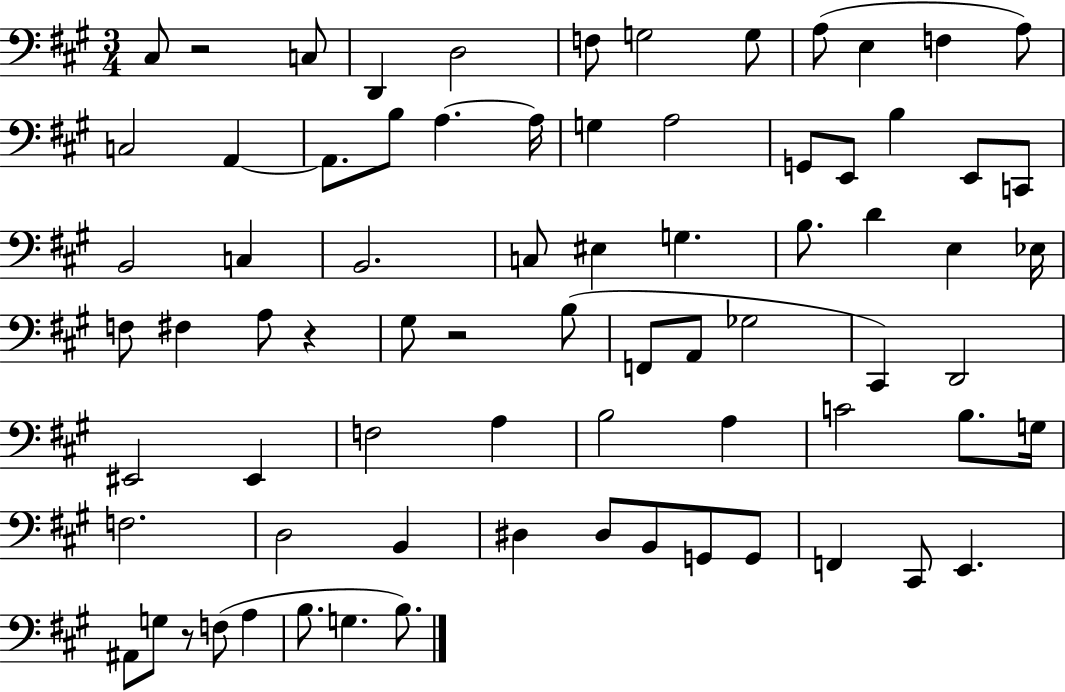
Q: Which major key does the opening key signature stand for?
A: A major